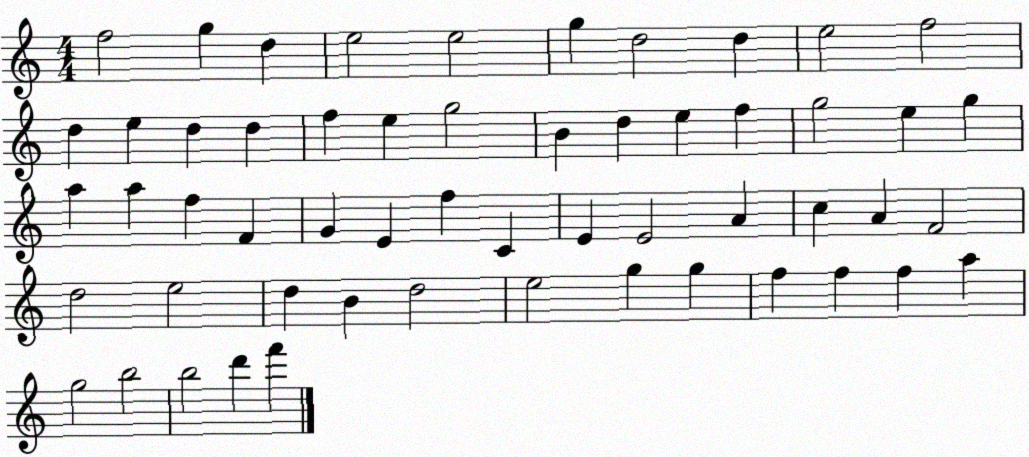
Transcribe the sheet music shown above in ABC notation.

X:1
T:
M:4/4
L:1/8
K:C
f4 g2 d2 | e4 e4 | g2 d4 d2 | e4 f4 |
d2 e2 d2 d2 | f2 e2 g4 | B2 d2 e2 f2 | g4 e2 g2 |
a2 a2 f2 F2 | G2 E2 f2 C2 | E2 E4 A2 | c2 A2 F4 |
d4 e4 | d2 B2 d4 | e4 g2 g2 | f2 f2 f2 a2 |
g4 b4 | b4 d'2 f'2 |]